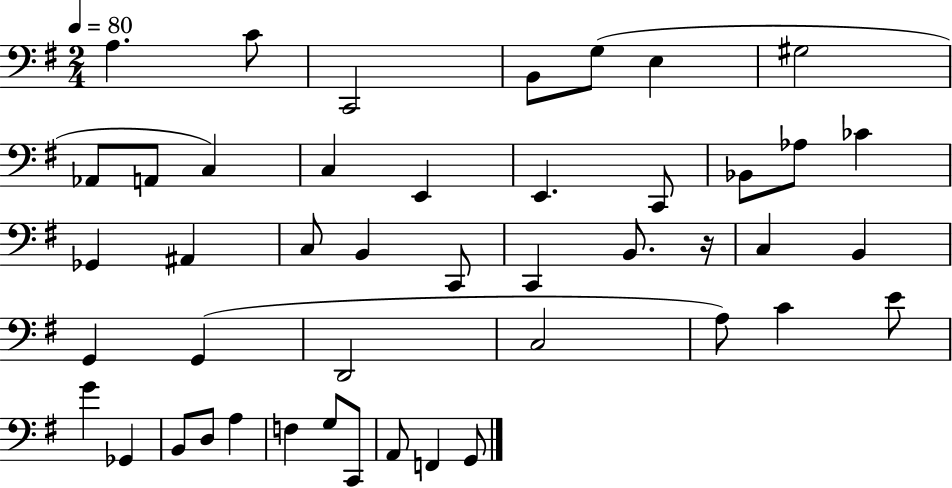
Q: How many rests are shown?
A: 1